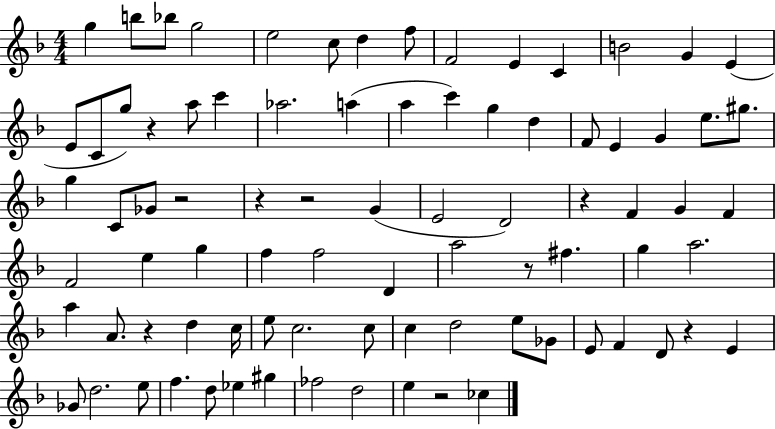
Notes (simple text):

G5/q B5/e Bb5/e G5/h E5/h C5/e D5/q F5/e F4/h E4/q C4/q B4/h G4/q E4/q E4/e C4/e G5/e R/q A5/e C6/q Ab5/h. A5/q A5/q C6/q G5/q D5/q F4/e E4/q G4/q E5/e. G#5/e. G5/q C4/e Gb4/e R/h R/q R/h G4/q E4/h D4/h R/q F4/q G4/q F4/q F4/h E5/q G5/q F5/q F5/h D4/q A5/h R/e F#5/q. G5/q A5/h. A5/q A4/e. R/q D5/q C5/s E5/e C5/h. C5/e C5/q D5/h E5/e Gb4/e E4/e F4/q D4/e R/q E4/q Gb4/e D5/h. E5/e F5/q. D5/e Eb5/q G#5/q Fb5/h D5/h E5/q R/h Cb5/q